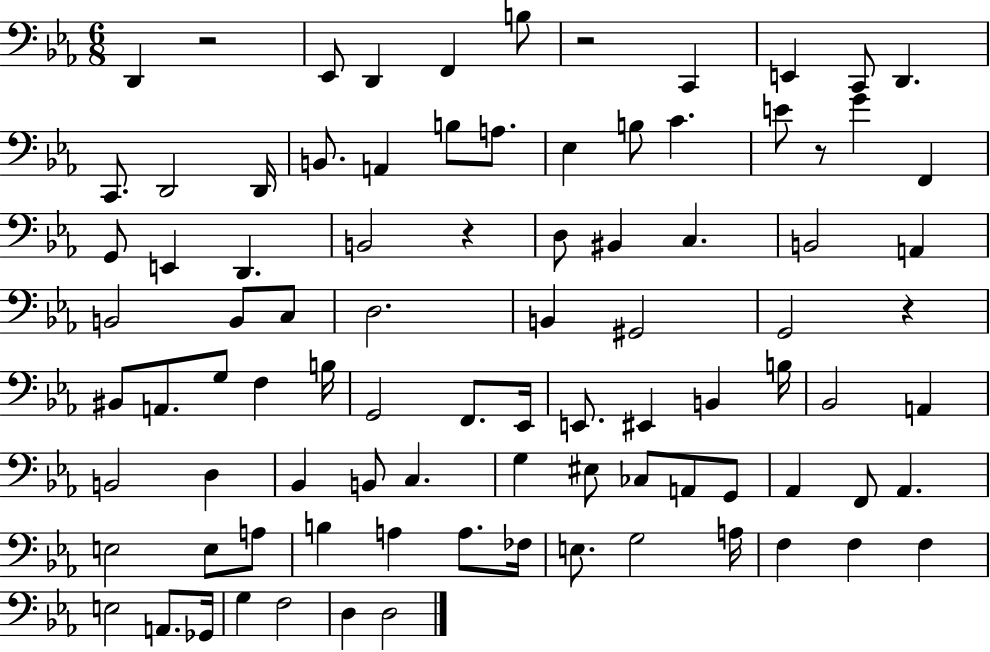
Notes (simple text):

D2/q R/h Eb2/e D2/q F2/q B3/e R/h C2/q E2/q C2/e D2/q. C2/e. D2/h D2/s B2/e. A2/q B3/e A3/e. Eb3/q B3/e C4/q. E4/e R/e G4/q F2/q G2/e E2/q D2/q. B2/h R/q D3/e B#2/q C3/q. B2/h A2/q B2/h B2/e C3/e D3/h. B2/q G#2/h G2/h R/q B#2/e A2/e. G3/e F3/q B3/s G2/h F2/e. Eb2/s E2/e. E#2/q B2/q B3/s Bb2/h A2/q B2/h D3/q Bb2/q B2/e C3/q. G3/q E#3/e Cb3/e A2/e G2/e Ab2/q F2/e Ab2/q. E3/h E3/e A3/e B3/q A3/q A3/e. Fb3/s E3/e. G3/h A3/s F3/q F3/q F3/q E3/h A2/e. Gb2/s G3/q F3/h D3/q D3/h